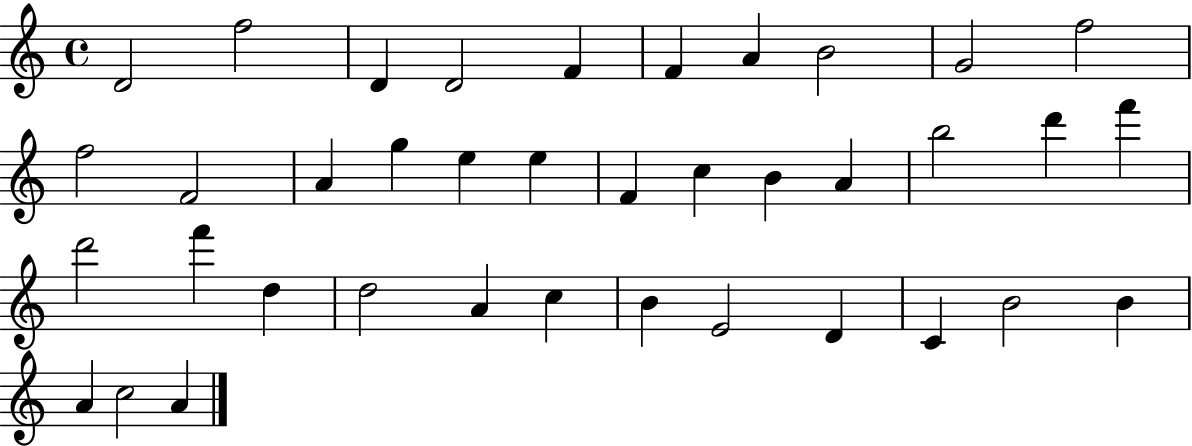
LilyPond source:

{
  \clef treble
  \time 4/4
  \defaultTimeSignature
  \key c \major
  d'2 f''2 | d'4 d'2 f'4 | f'4 a'4 b'2 | g'2 f''2 | \break f''2 f'2 | a'4 g''4 e''4 e''4 | f'4 c''4 b'4 a'4 | b''2 d'''4 f'''4 | \break d'''2 f'''4 d''4 | d''2 a'4 c''4 | b'4 e'2 d'4 | c'4 b'2 b'4 | \break a'4 c''2 a'4 | \bar "|."
}